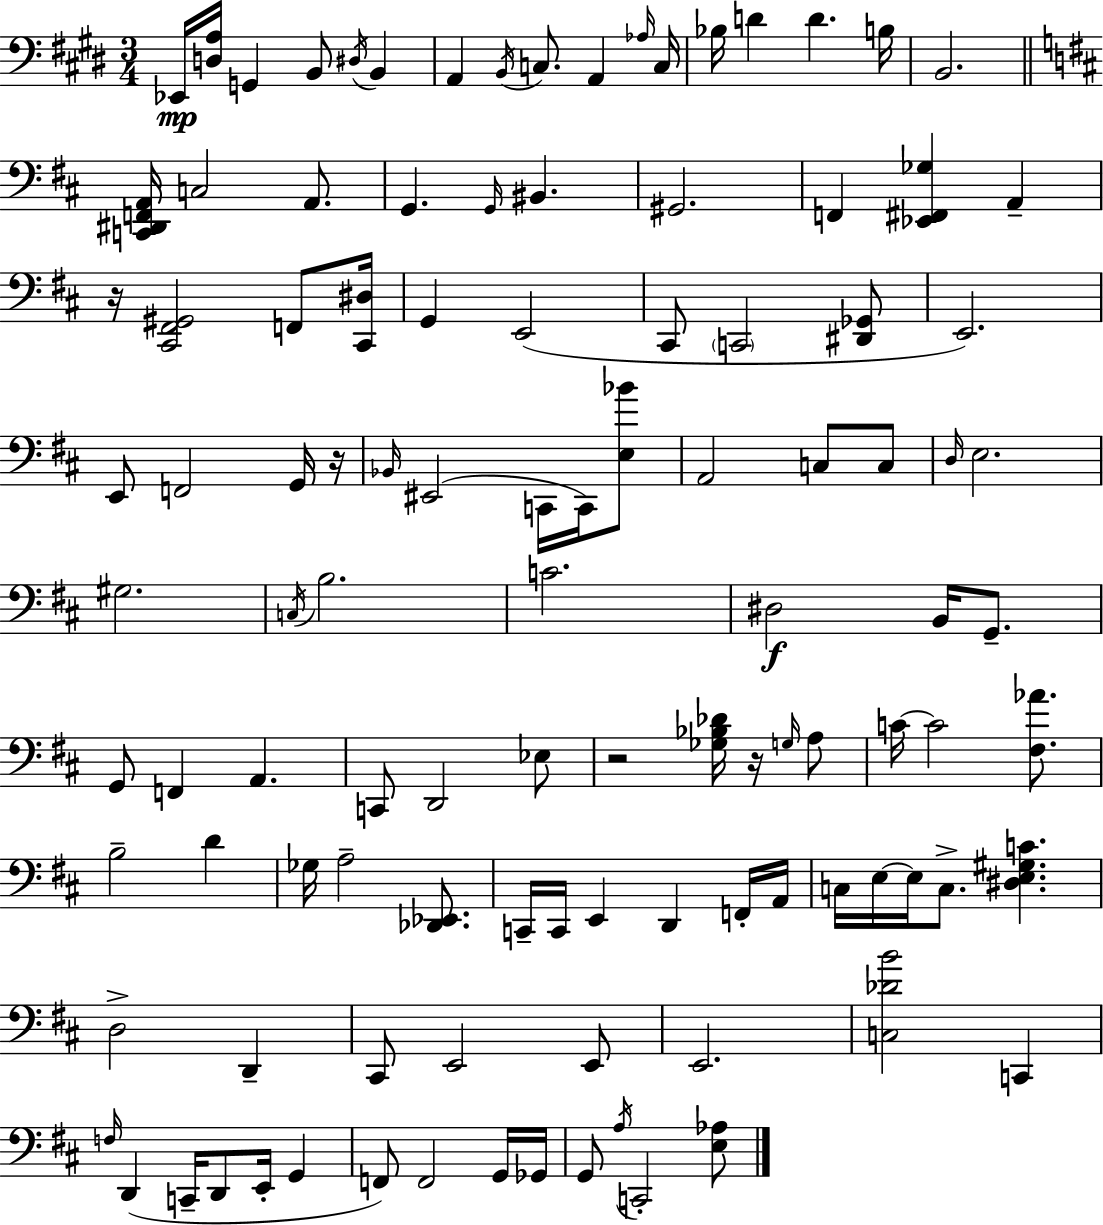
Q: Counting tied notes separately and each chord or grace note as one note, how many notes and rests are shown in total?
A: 110